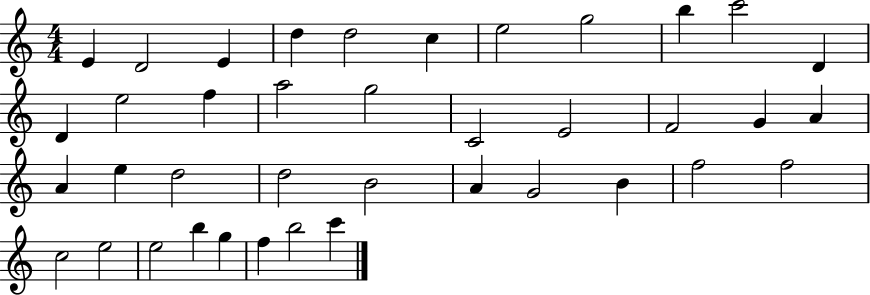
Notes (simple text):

E4/q D4/h E4/q D5/q D5/h C5/q E5/h G5/h B5/q C6/h D4/q D4/q E5/h F5/q A5/h G5/h C4/h E4/h F4/h G4/q A4/q A4/q E5/q D5/h D5/h B4/h A4/q G4/h B4/q F5/h F5/h C5/h E5/h E5/h B5/q G5/q F5/q B5/h C6/q